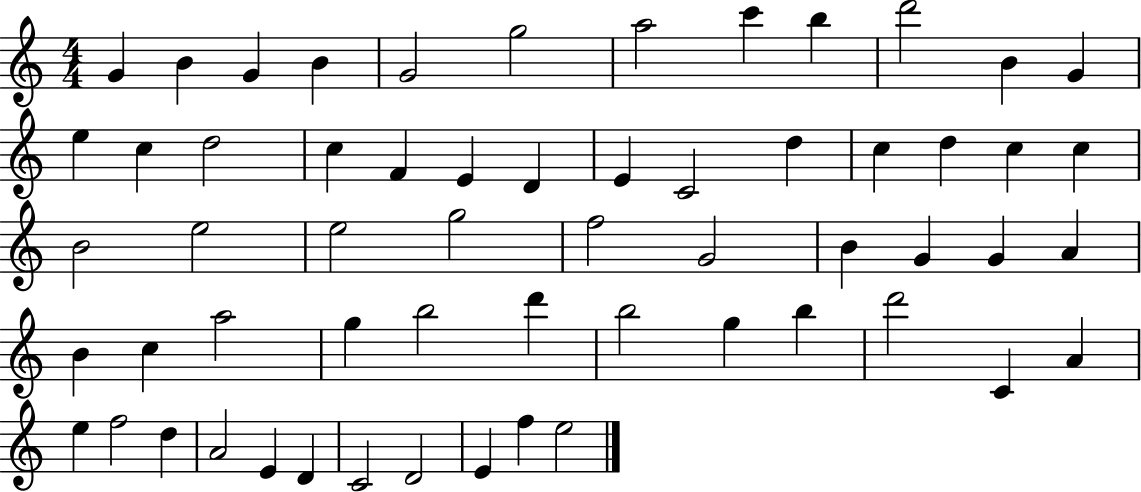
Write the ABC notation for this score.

X:1
T:
M:4/4
L:1/8
K:C
G2 B2 G2 B2 | G4 g4 | a4 c'2 b2 | d'4 B2 G2 |
e2 c2 d4 | c2 F2 E2 D2 | E2 C4 d2 | c2 d2 c2 c2 |
B4 e4 | e4 g4 | f4 G4 | B2 G2 G2 A2 |
B2 c2 a4 | g2 b4 d'2 | b4 g2 b2 | d'4 C2 A2 |
e2 f4 d2 | A4 E2 D2 | C4 D4 | E2 f2 e4 |]